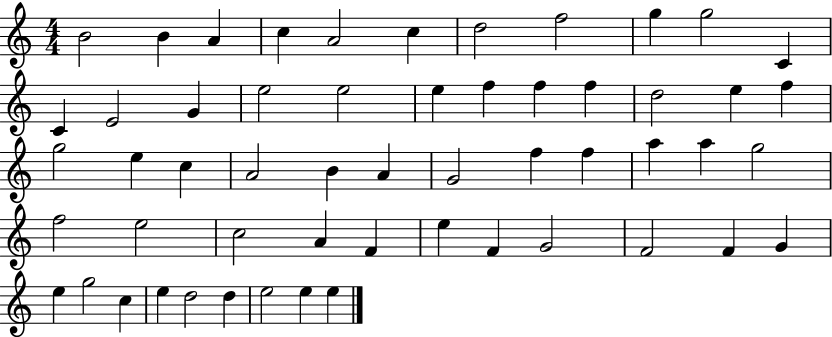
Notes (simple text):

B4/h B4/q A4/q C5/q A4/h C5/q D5/h F5/h G5/q G5/h C4/q C4/q E4/h G4/q E5/h E5/h E5/q F5/q F5/q F5/q D5/h E5/q F5/q G5/h E5/q C5/q A4/h B4/q A4/q G4/h F5/q F5/q A5/q A5/q G5/h F5/h E5/h C5/h A4/q F4/q E5/q F4/q G4/h F4/h F4/q G4/q E5/q G5/h C5/q E5/q D5/h D5/q E5/h E5/q E5/q